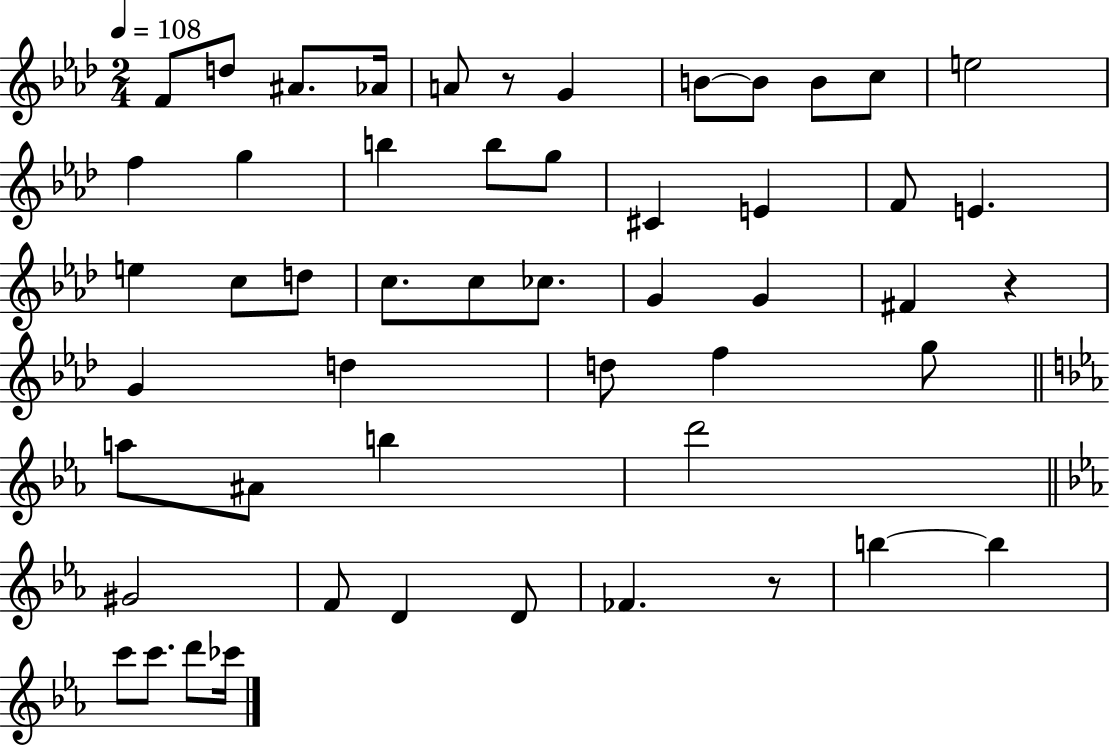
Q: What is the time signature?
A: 2/4